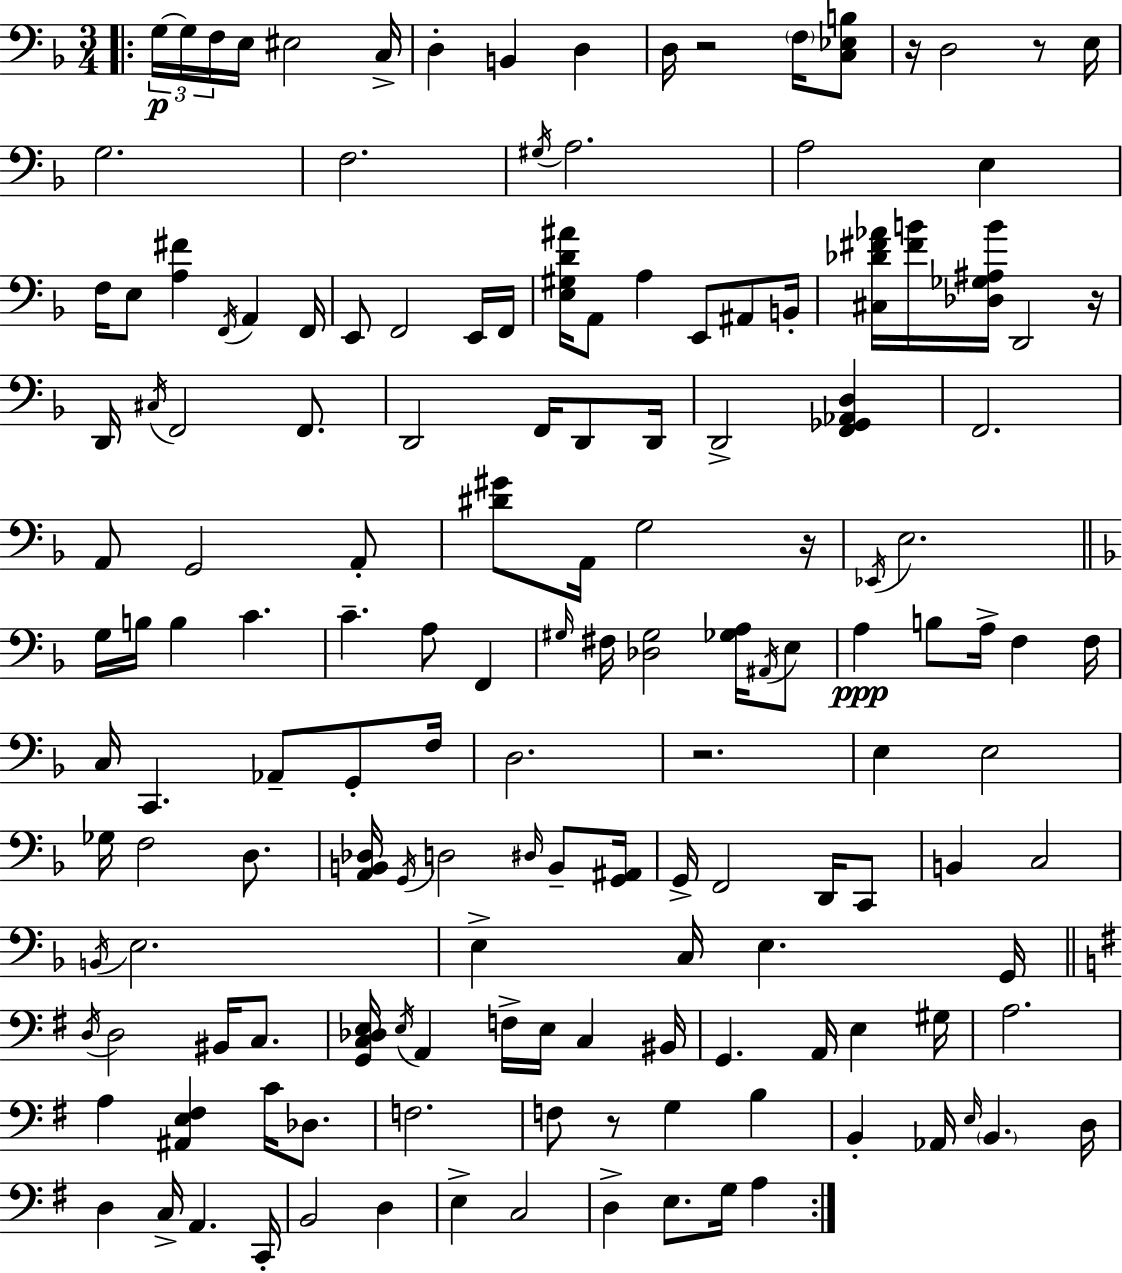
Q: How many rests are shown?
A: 7